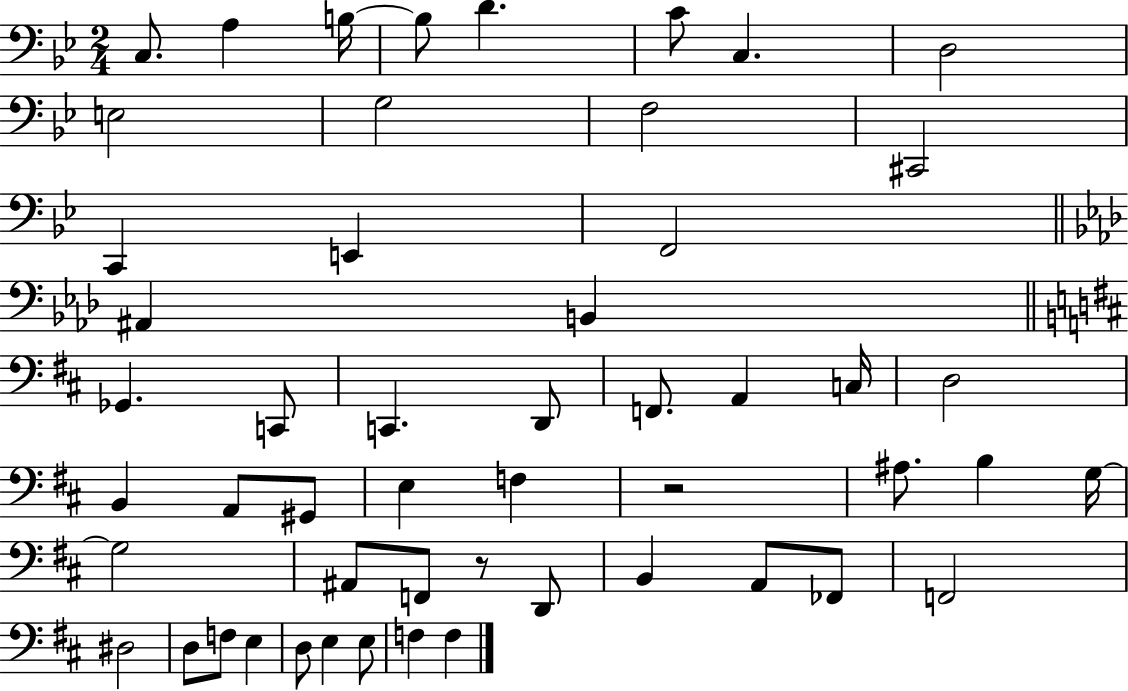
X:1
T:
M:2/4
L:1/8
K:Bb clef=bass
C,3/2 A,2 =B,/2- | =B, D3 | C C,3 | D,4 |
=E,4 | G,4 | F,4 | ^C,,4 |
C,,2 =E,,2 | F,,4 ||
K:Ab clef=bass
^A,,2 =B,,2 ||
K:Bm clef=bass
_G,,3 =C,, | =C,,3 D,, | =F,,3/2 A,,2 =C,/2 | D,4 |
B,,2 A,, ^G,, | E,2 =F,2 | z4 | ^A,3/2 B,2 G,/2- |
G,4 | ^A,, =F,, z D,, | B,,2 A,, _F,, | =F,,4 |
^D,4 | D, =F, E,2 | D, E,2 E, | =F,2 =F,2 |]